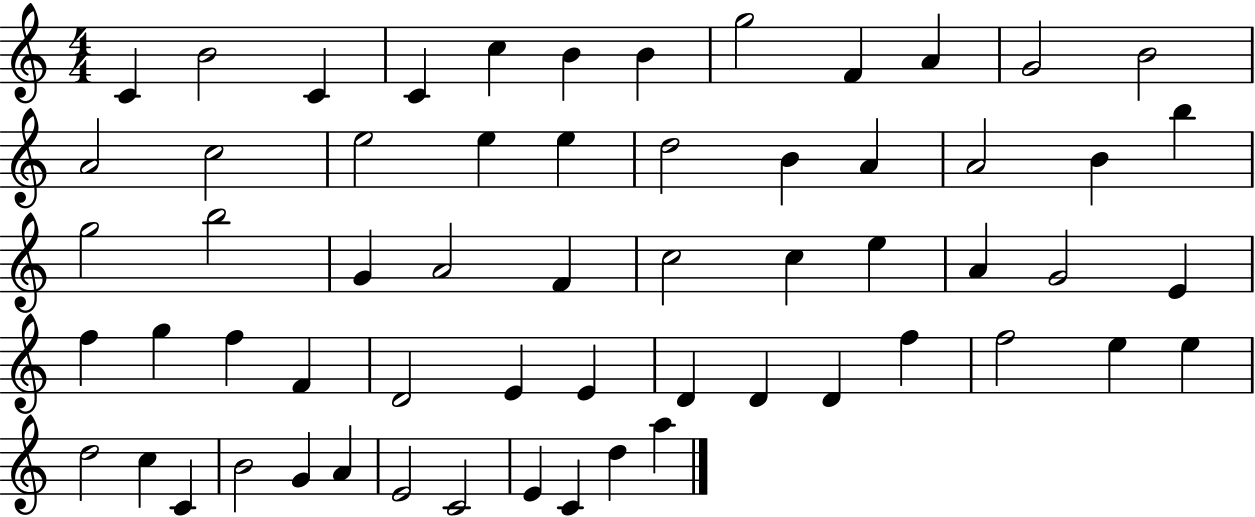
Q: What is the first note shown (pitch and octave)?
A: C4